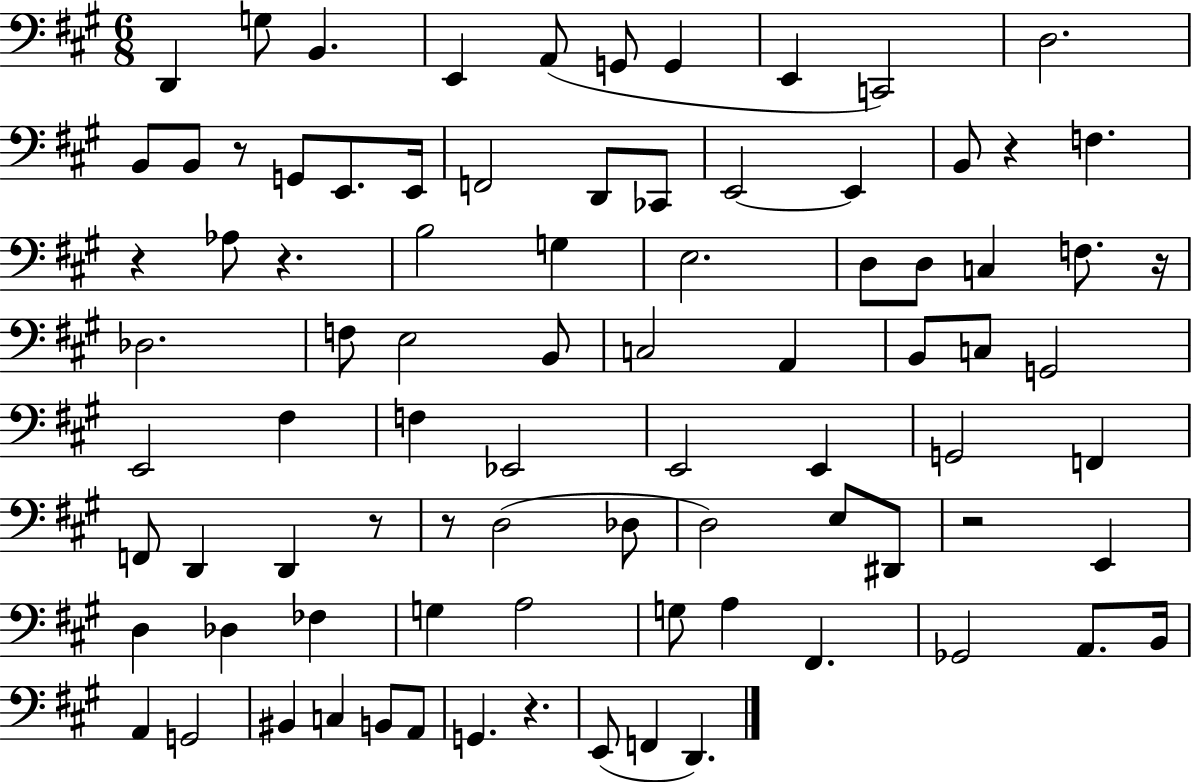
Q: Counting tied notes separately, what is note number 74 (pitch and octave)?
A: G2